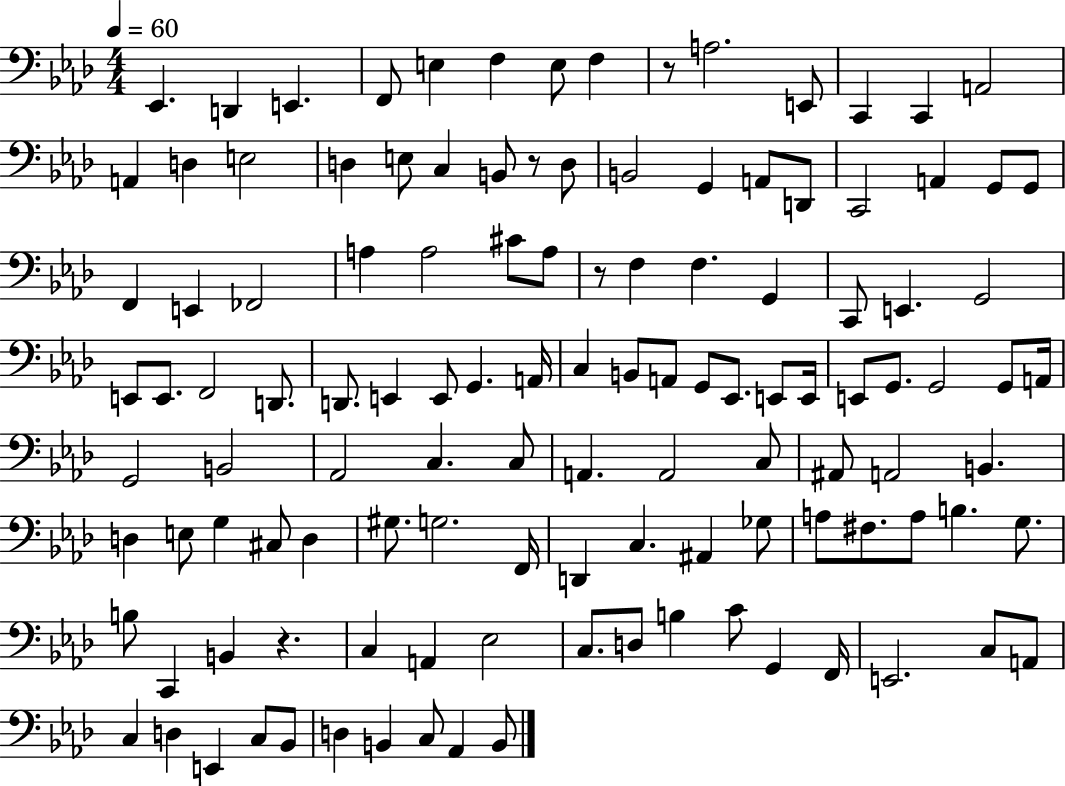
Eb2/q. D2/q E2/q. F2/e E3/q F3/q E3/e F3/q R/e A3/h. E2/e C2/q C2/q A2/h A2/q D3/q E3/h D3/q E3/e C3/q B2/e R/e D3/e B2/h G2/q A2/e D2/e C2/h A2/q G2/e G2/e F2/q E2/q Fb2/h A3/q A3/h C#4/e A3/e R/e F3/q F3/q. G2/q C2/e E2/q. G2/h E2/e E2/e. F2/h D2/e. D2/e. E2/q E2/e G2/q. A2/s C3/q B2/e A2/e G2/e Eb2/e. E2/e E2/s E2/e G2/e. G2/h G2/e A2/s G2/h B2/h Ab2/h C3/q. C3/e A2/q. A2/h C3/e A#2/e A2/h B2/q. D3/q E3/e G3/q C#3/e D3/q G#3/e. G3/h. F2/s D2/q C3/q. A#2/q Gb3/e A3/e F#3/e. A3/e B3/q. G3/e. B3/e C2/q B2/q R/q. C3/q A2/q Eb3/h C3/e. D3/e B3/q C4/e G2/q F2/s E2/h. C3/e A2/e C3/q D3/q E2/q C3/e Bb2/e D3/q B2/q C3/e Ab2/q B2/e